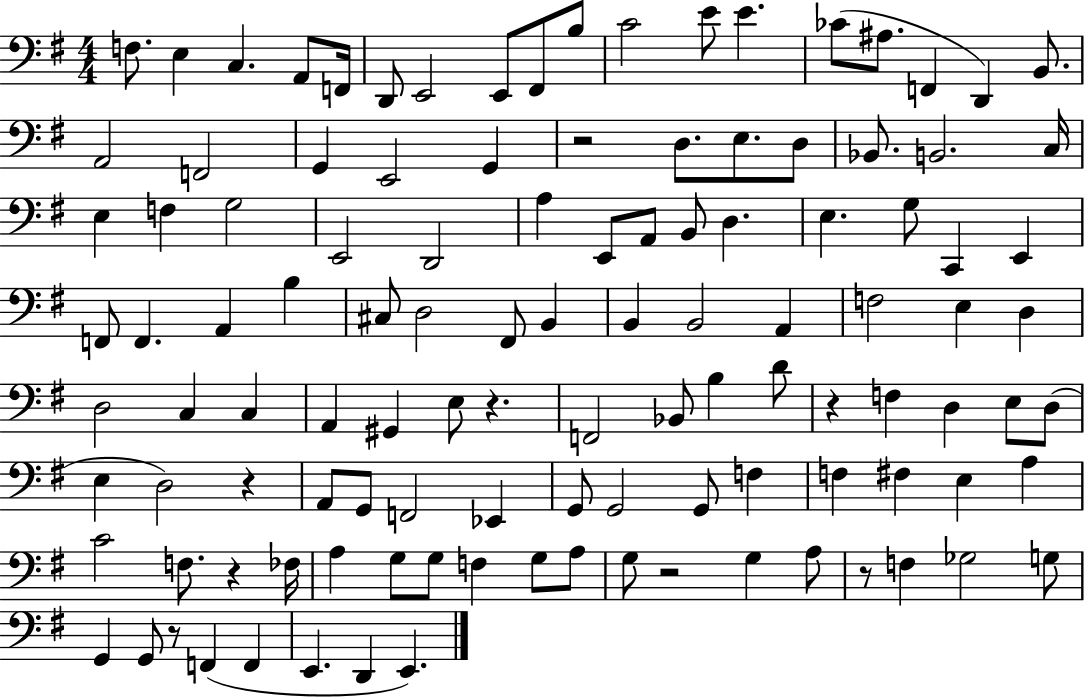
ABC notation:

X:1
T:
M:4/4
L:1/8
K:G clef=bass
=F,3/2 E,2 C,3 A,, =F,,/2 | D,, E,,4 E,, F,, B, | C4 E E3 | (_C ^A,3/2 =F,,2 D,,2) B,,3/2 |
A,,4 =F,,4 | G,,2 E,,4 G,,2 | z4 D,3/2 E,3/2 D, | _B,,3/2 =B,,6 C,/2 |
E,2 =F,2 G,4 | E,,4 D,,4 | A,2 E,, A,, B,, D,3 | E,3 G, C,,2 E,,2 |
=F,, =F,,3 A,,2 B,2 | ^C, D,4 F,, B,,2 | B,,2 B,,4 A,,2 | =F,4 E,2 D,2 |
D,4 C,2 C,2 | A,,2 ^G,,2 E, z3 | =F,,4 _B,, =B,2 D | z2 =F,2 D,2 E, (D, |
E,2 D,4) z2 | A,, G,, =F,,4 _E,,2 | G,, G,,4 G,, =F,2 | =F,2 ^F,2 E,2 A,2 |
C4 =F,3/2 z2 _F,/2 | A,2 G, G, =F,2 G, A, | G, z4 G,2 A, | z =F,2 _G,4 =G, |
G,,2 G,, z (=F,,2 =F,,2 | E,,3 D,,2 E,,3) |]